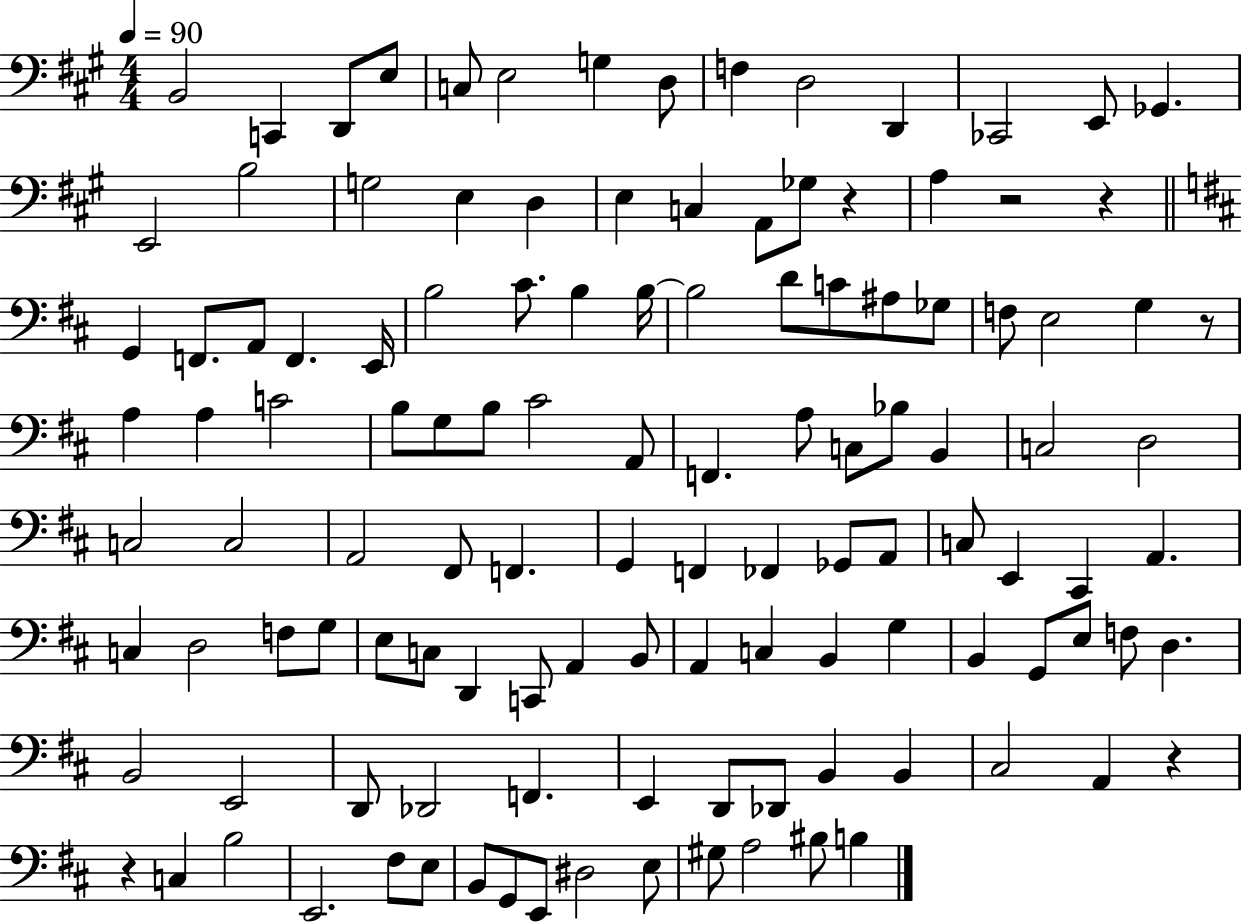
{
  \clef bass
  \numericTimeSignature
  \time 4/4
  \key a \major
  \tempo 4 = 90
  b,2 c,4 d,8 e8 | c8 e2 g4 d8 | f4 d2 d,4 | ces,2 e,8 ges,4. | \break e,2 b2 | g2 e4 d4 | e4 c4 a,8 ges8 r4 | a4 r2 r4 | \break \bar "||" \break \key d \major g,4 f,8. a,8 f,4. e,16 | b2 cis'8. b4 b16~ | b2 d'8 c'8 ais8 ges8 | f8 e2 g4 r8 | \break a4 a4 c'2 | b8 g8 b8 cis'2 a,8 | f,4. a8 c8 bes8 b,4 | c2 d2 | \break c2 c2 | a,2 fis,8 f,4. | g,4 f,4 fes,4 ges,8 a,8 | c8 e,4 cis,4 a,4. | \break c4 d2 f8 g8 | e8 c8 d,4 c,8 a,4 b,8 | a,4 c4 b,4 g4 | b,4 g,8 e8 f8 d4. | \break b,2 e,2 | d,8 des,2 f,4. | e,4 d,8 des,8 b,4 b,4 | cis2 a,4 r4 | \break r4 c4 b2 | e,2. fis8 e8 | b,8 g,8 e,8 dis2 e8 | gis8 a2 bis8 b4 | \break \bar "|."
}